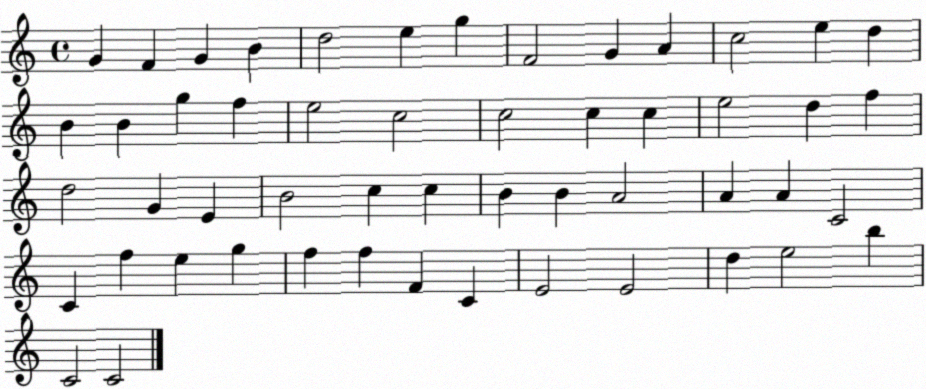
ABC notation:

X:1
T:
M:C
L:1/8
K:C
G2 F2 G2 B2 | d4 e2 g2 | F4 G2 A2 | c4 e2 d2 |
B2 B2 g2 f2 | e4 c4 | c4 c2 c2 | e4 d2 f2 |
d4 G2 E2 | B4 c2 c2 | B2 B2 A4 | A2 A2 C4 |
C2 f2 e2 g2 | f2 f2 F2 C2 | E4 E4 | d2 e4 b2 |
C4 C4 |]